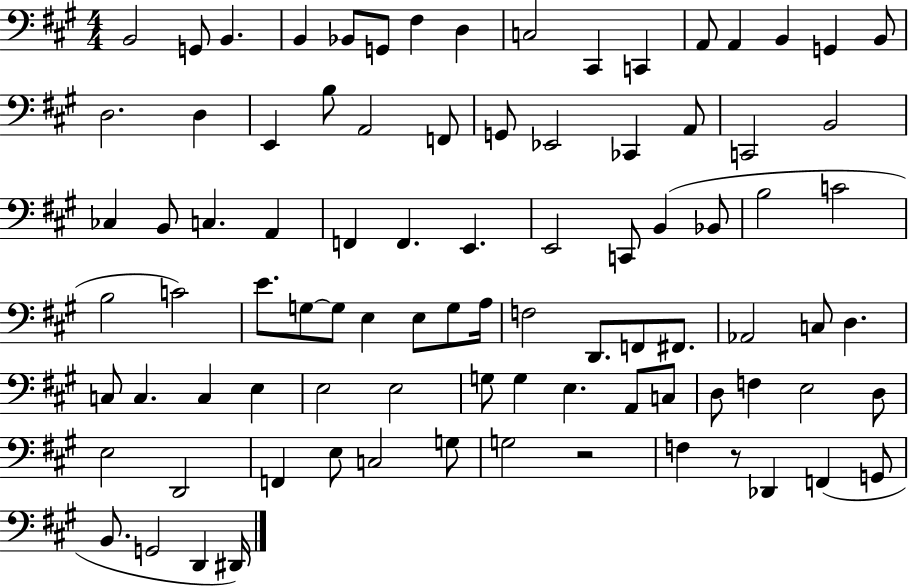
{
  \clef bass
  \numericTimeSignature
  \time 4/4
  \key a \major
  b,2 g,8 b,4. | b,4 bes,8 g,8 fis4 d4 | c2 cis,4 c,4 | a,8 a,4 b,4 g,4 b,8 | \break d2. d4 | e,4 b8 a,2 f,8 | g,8 ees,2 ces,4 a,8 | c,2 b,2 | \break ces4 b,8 c4. a,4 | f,4 f,4. e,4. | e,2 c,8 b,4( bes,8 | b2 c'2 | \break b2 c'2) | e'8. g8~ g8 e4 e8 g8 a16 | f2 d,8. f,8 fis,8. | aes,2 c8 d4. | \break c8 c4. c4 e4 | e2 e2 | g8 g4 e4. a,8 c8 | d8 f4 e2 d8 | \break e2 d,2 | f,4 e8 c2 g8 | g2 r2 | f4 r8 des,4 f,4( g,8 | \break b,8. g,2 d,4 dis,16) | \bar "|."
}